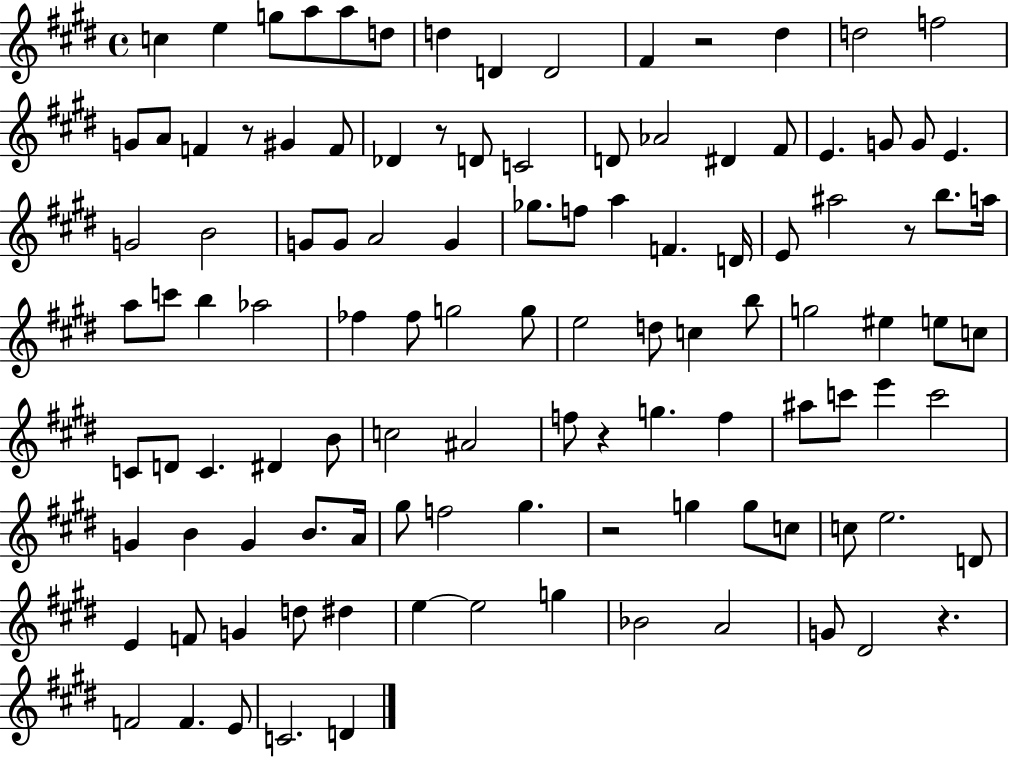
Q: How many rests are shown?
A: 7